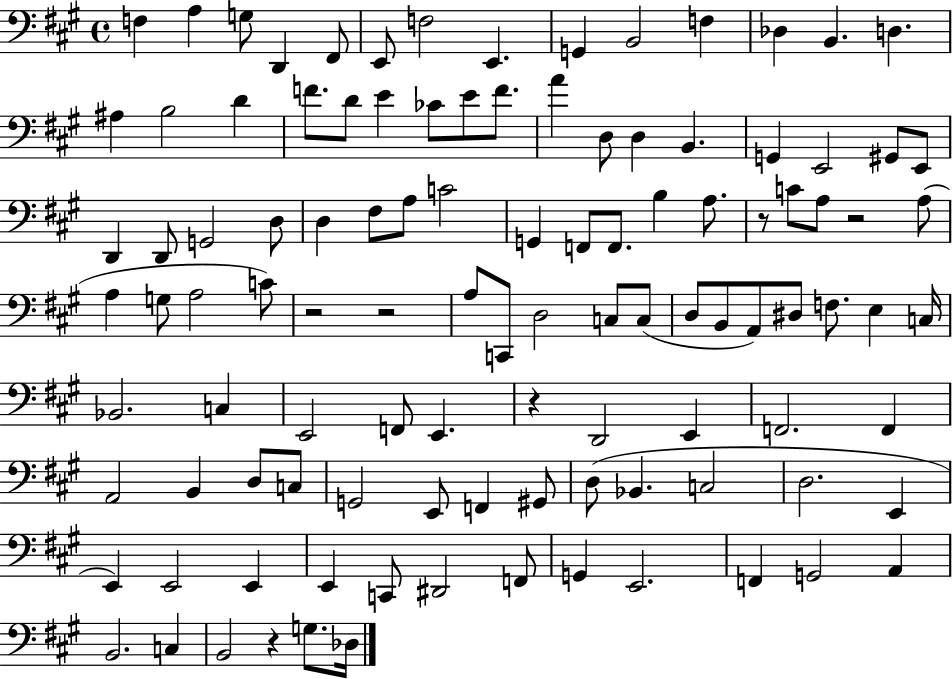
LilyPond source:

{
  \clef bass
  \time 4/4
  \defaultTimeSignature
  \key a \major
  f4 a4 g8 d,4 fis,8 | e,8 f2 e,4. | g,4 b,2 f4 | des4 b,4. d4. | \break ais4 b2 d'4 | f'8. d'8 e'4 ces'8 e'8 f'8. | a'4 d8 d4 b,4. | g,4 e,2 gis,8 e,8 | \break d,4 d,8 g,2 d8 | d4 fis8 a8 c'2 | g,4 f,8 f,8. b4 a8. | r8 c'8 a8 r2 a8( | \break a4 g8 a2 c'8) | r2 r2 | a8 c,8 d2 c8 c8( | d8 b,8 a,8) dis8 f8. e4 c16 | \break bes,2. c4 | e,2 f,8 e,4. | r4 d,2 e,4 | f,2. f,4 | \break a,2 b,4 d8 c8 | g,2 e,8 f,4 gis,8 | d8( bes,4. c2 | d2. e,4 | \break e,4) e,2 e,4 | e,4 c,8 dis,2 f,8 | g,4 e,2. | f,4 g,2 a,4 | \break b,2. c4 | b,2 r4 g8. des16 | \bar "|."
}